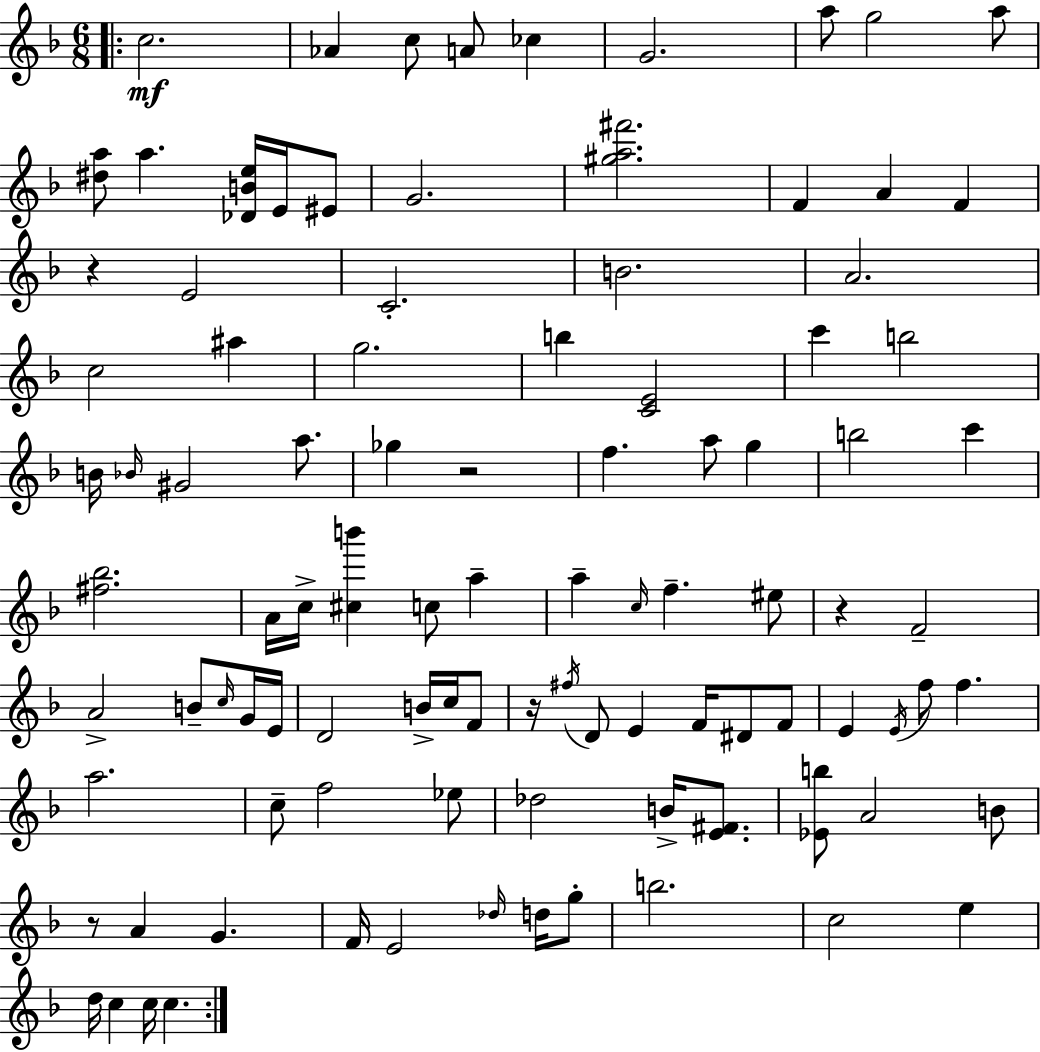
X:1
T:
M:6/8
L:1/8
K:Dm
|: !mf!c6 | _A2 c =A _c2 | G6 | a g4 a |
[^da] a3 [_D=Be]/2 E/2 ^E | G6 | [^ga^f']6 | F2 A2 F2 |
z2 E4 | .C6 | =B6 | A6 |
c4 ^a2 | g6 | =b2 [CE]4 | c'2 =b4 |
=B/2 {_B/2} ^G4 a3/2 | _g2 z4 | f3 a g2 | =b4 c'2 |
[^fb]6 | A/2 !accent!c/2 [^c=b']2 =c !tenuto!a2 | !tenuto!a2 {c/2} !tenuto!f3 ^e | z2 !tenuto!F4 |
!accent!A4 !tenuto!=B {c/2} G/2 E/2 | D4 !accent!=B/2 c/2 F | z/2 {/^f/2} D E2 =F/2 ^D =F | E2 {/E/2} f f3 |
a6 | !tenuto!c f4 _e | _d4 !accent!=B/2 [E^F]3/2 | [_E=b] A4 =B |
z A2 G3 | F/2 E4 {_d/2} =d/2 .g | =b6 | c4 e2 |
d/2 c2 c/2 c3 :|